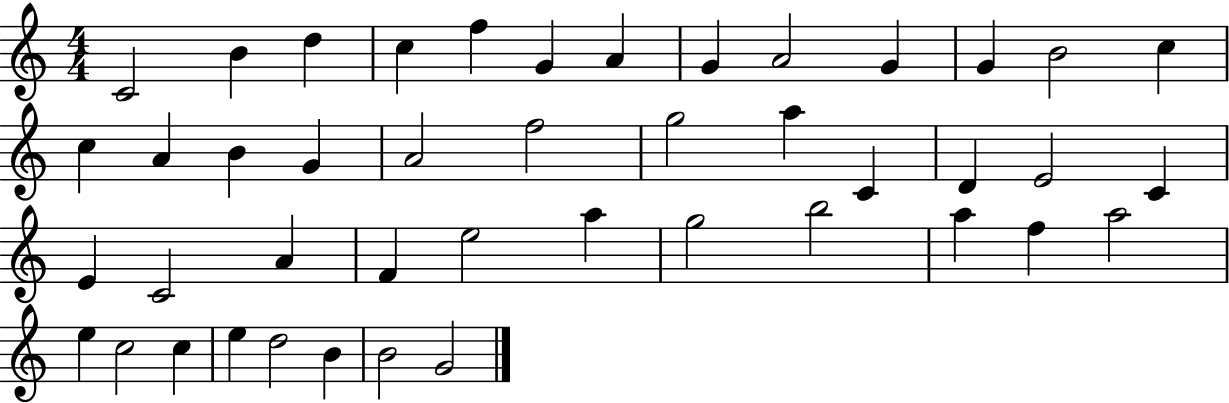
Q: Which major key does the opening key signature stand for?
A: C major